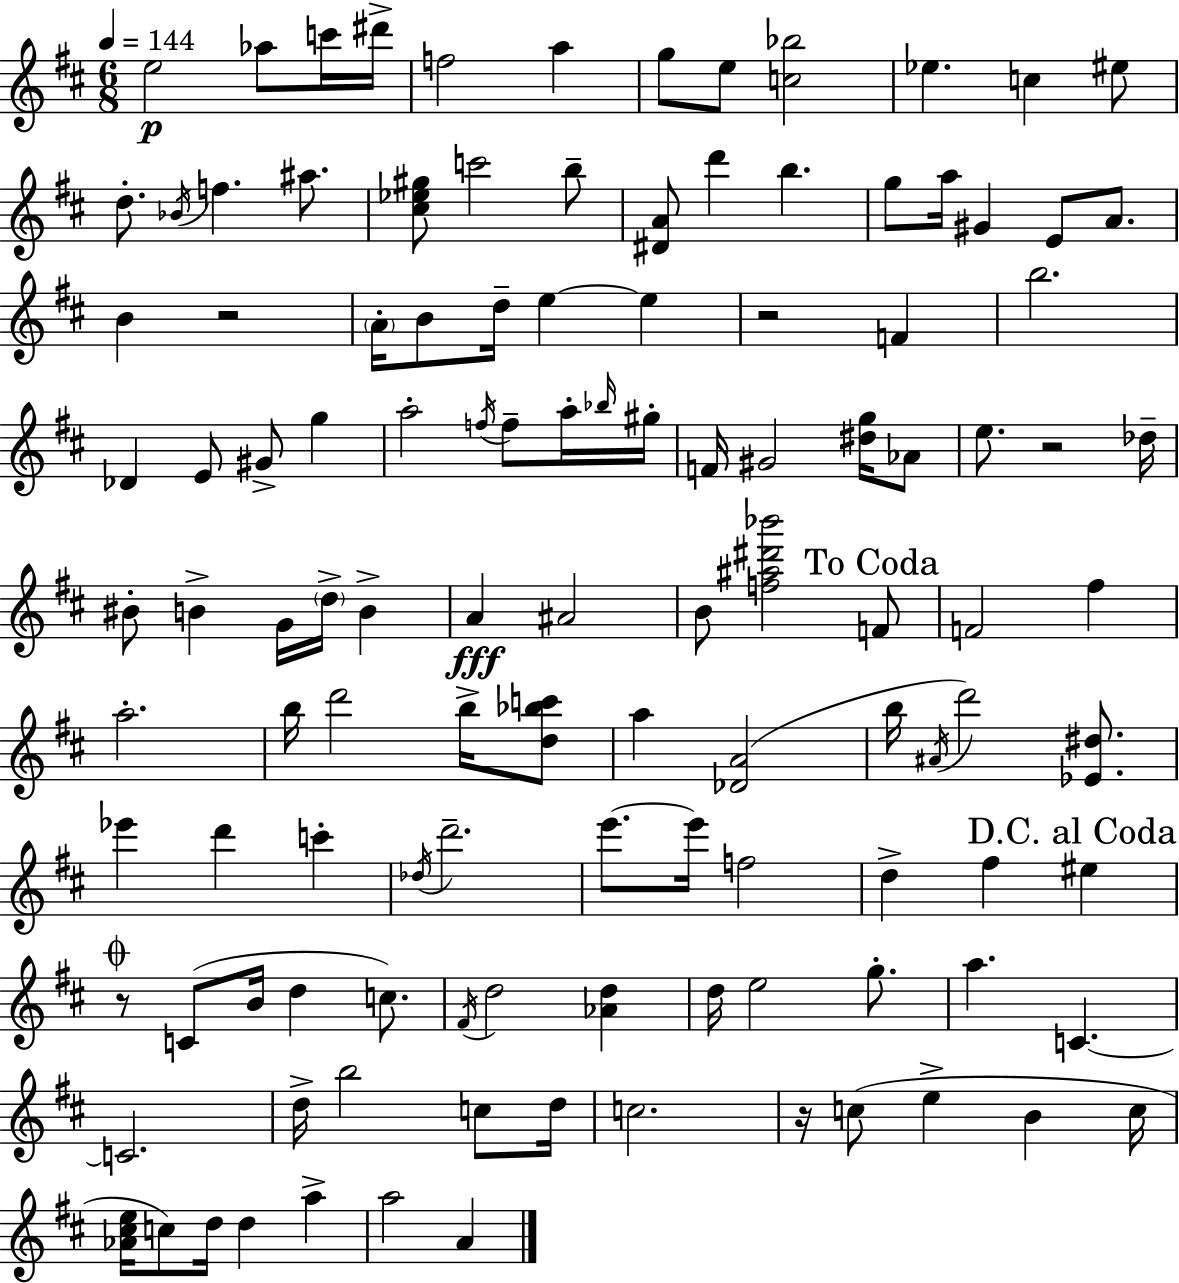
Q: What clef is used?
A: treble